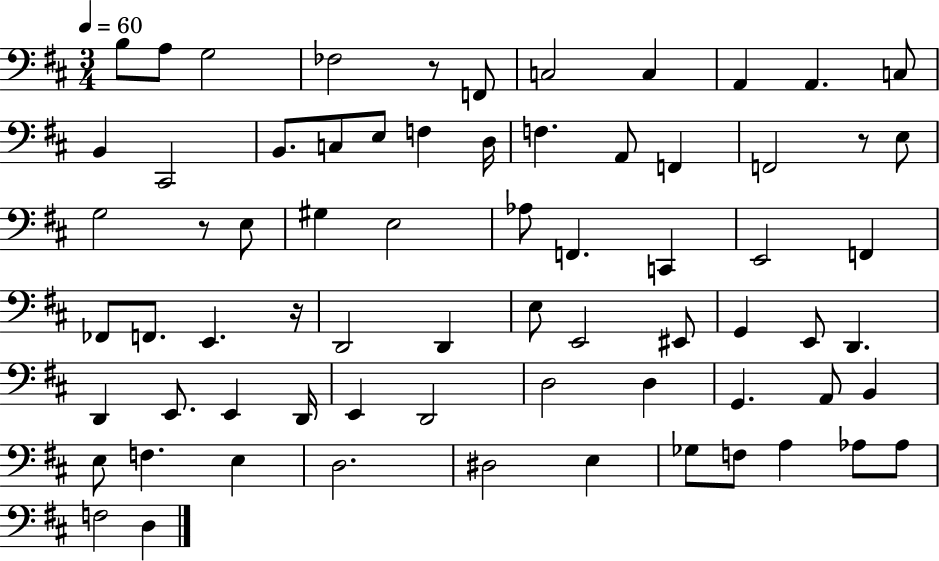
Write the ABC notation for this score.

X:1
T:
M:3/4
L:1/8
Q:1/4=60
K:D clef=bass
B, A, G,4 | _F,4 z =F,, | =C,4 =C,2 | A,,2 A,,3 =C, |
B,,2 C,,4 | B,,3/2 =C, E, =F,2 D,/2 | =F,3 A,, =F,,2 | =F,,4 z E, |
G,4 z E, | ^G,2 E,4 | _A, =F,,3 =C,,2 | E,,4 =F,,2 |
_F,, =F,,3/2 E,,3 z/2 | D,,4 D,,2 | E, E,,4 ^E,, | G,,2 E,, D,,3 |
D,,2 E,,3/2 E,,2 D,,/2 | E,,2 D,,4 | D,4 D,2 | G,,3 A,, B,,2 |
E, =F,3 E,2 | D,6 | ^D,4 E,2 | _G, =F, A,2 _A, _A, |
=F,4 D,2 |]